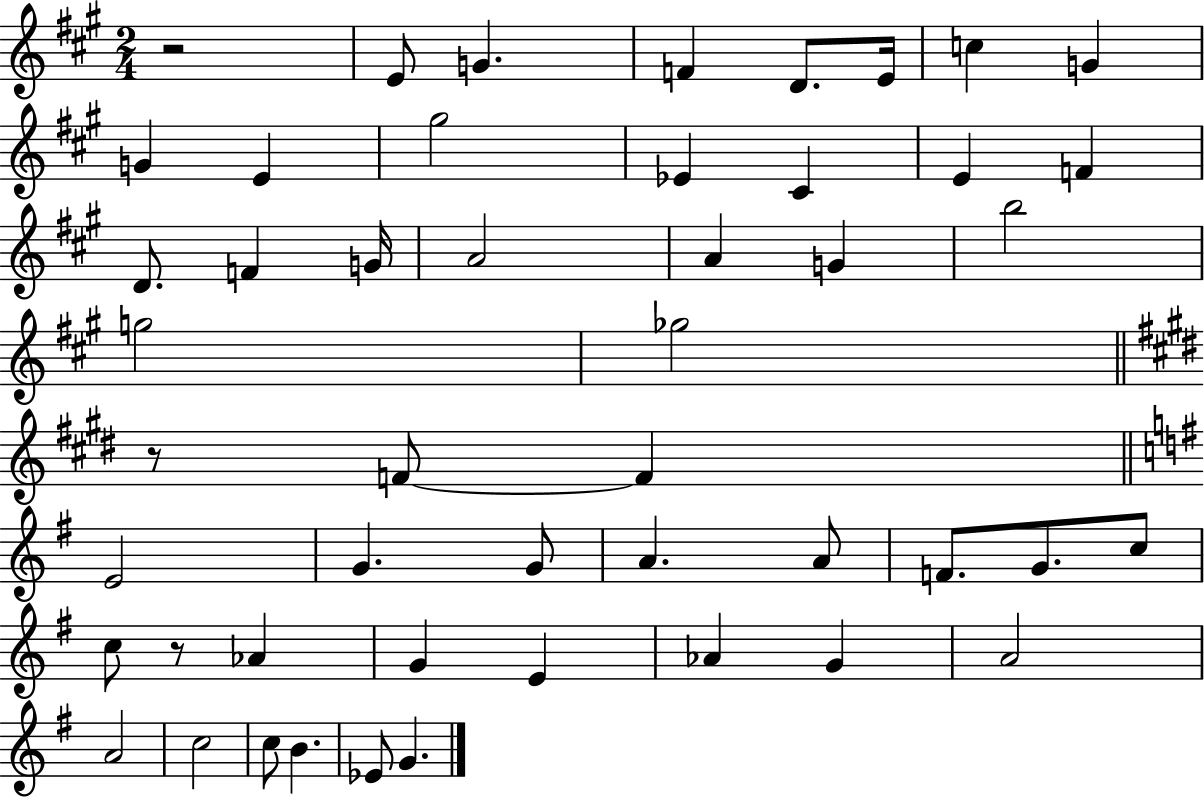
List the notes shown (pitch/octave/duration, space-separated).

R/h E4/e G4/q. F4/q D4/e. E4/s C5/q G4/q G4/q E4/q G#5/h Eb4/q C#4/q E4/q F4/q D4/e. F4/q G4/s A4/h A4/q G4/q B5/h G5/h Gb5/h R/e F4/e F4/q E4/h G4/q. G4/e A4/q. A4/e F4/e. G4/e. C5/e C5/e R/e Ab4/q G4/q E4/q Ab4/q G4/q A4/h A4/h C5/h C5/e B4/q. Eb4/e G4/q.